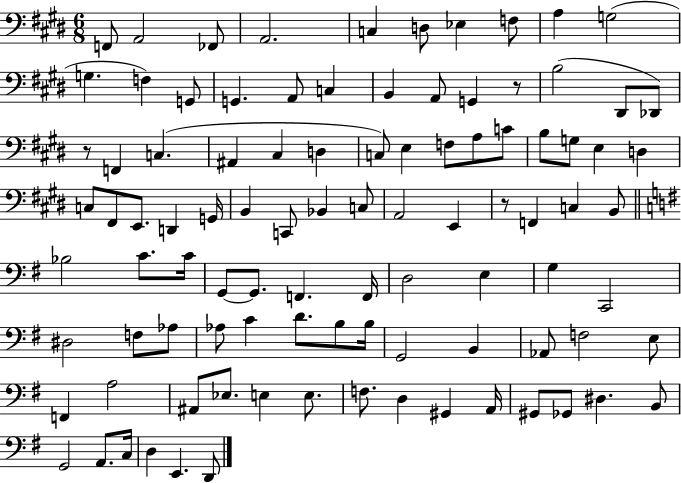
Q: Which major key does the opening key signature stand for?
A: E major